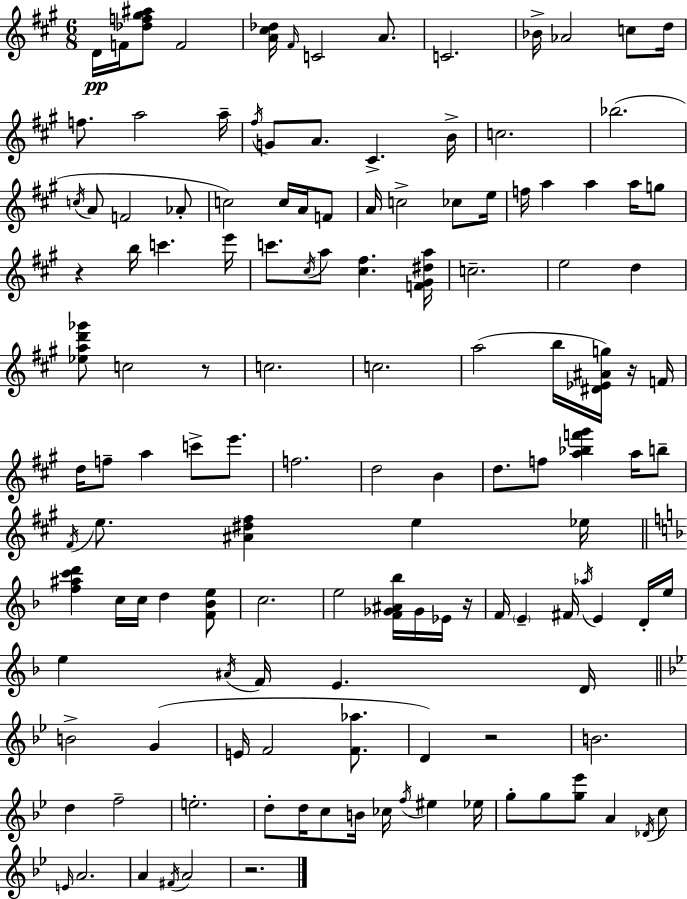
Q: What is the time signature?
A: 6/8